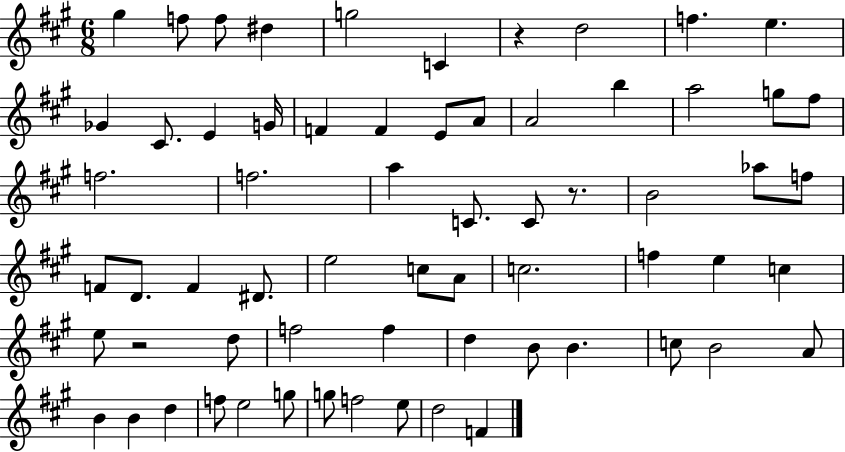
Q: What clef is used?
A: treble